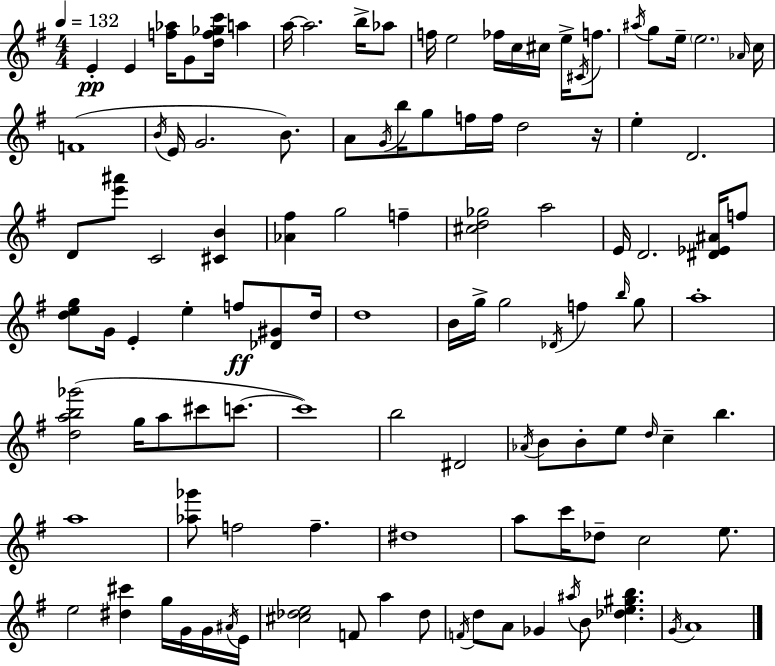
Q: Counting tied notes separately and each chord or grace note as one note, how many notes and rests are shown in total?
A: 113